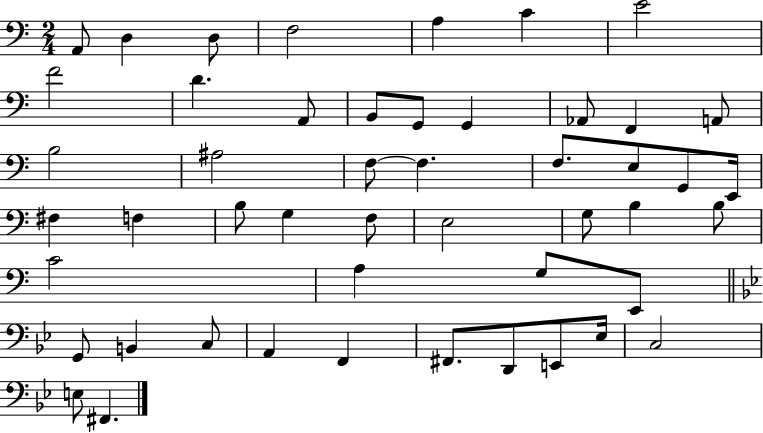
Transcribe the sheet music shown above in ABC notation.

X:1
T:
M:2/4
L:1/8
K:C clef=bass
A,, D,2 D, | F,4 | A,2 C2 | E4 |
F4 | D3 A,, | B,, G,, G,,2 | _A,, F,,2 =A,, |
B,4 | ^A,4 | F,- F,3 | F,3/2 E, G,, E,,/2 |
^F,2 =F,2 | B, G,2 F, | E,4 | G, B,2 B, |
C4 | A,2 G, E,, ||
K:Gm clef=bass
G,, =B,,2 C, | A,,2 F,,2 | ^F,,3/2 D,, =E,, _E,/2 | C,4 |
=E, ^F,,3 |]